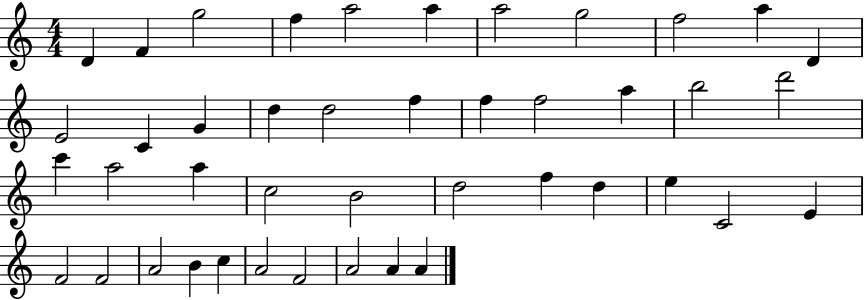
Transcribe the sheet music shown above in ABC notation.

X:1
T:
M:4/4
L:1/8
K:C
D2 F2 g4 | f2 a4 a2 | a4 g4 | f4 a2 D2 |
E4 C2 G2 | d2 d4 f2 | f2 f4 a2 | b4 d'4 |
c'2 a4 a2 | c4 B4 | d4 f2 d2 | e2 C4 E2 |
F4 F4 | A4 B2 c2 | A4 F4 | A4 A2 A2 |]